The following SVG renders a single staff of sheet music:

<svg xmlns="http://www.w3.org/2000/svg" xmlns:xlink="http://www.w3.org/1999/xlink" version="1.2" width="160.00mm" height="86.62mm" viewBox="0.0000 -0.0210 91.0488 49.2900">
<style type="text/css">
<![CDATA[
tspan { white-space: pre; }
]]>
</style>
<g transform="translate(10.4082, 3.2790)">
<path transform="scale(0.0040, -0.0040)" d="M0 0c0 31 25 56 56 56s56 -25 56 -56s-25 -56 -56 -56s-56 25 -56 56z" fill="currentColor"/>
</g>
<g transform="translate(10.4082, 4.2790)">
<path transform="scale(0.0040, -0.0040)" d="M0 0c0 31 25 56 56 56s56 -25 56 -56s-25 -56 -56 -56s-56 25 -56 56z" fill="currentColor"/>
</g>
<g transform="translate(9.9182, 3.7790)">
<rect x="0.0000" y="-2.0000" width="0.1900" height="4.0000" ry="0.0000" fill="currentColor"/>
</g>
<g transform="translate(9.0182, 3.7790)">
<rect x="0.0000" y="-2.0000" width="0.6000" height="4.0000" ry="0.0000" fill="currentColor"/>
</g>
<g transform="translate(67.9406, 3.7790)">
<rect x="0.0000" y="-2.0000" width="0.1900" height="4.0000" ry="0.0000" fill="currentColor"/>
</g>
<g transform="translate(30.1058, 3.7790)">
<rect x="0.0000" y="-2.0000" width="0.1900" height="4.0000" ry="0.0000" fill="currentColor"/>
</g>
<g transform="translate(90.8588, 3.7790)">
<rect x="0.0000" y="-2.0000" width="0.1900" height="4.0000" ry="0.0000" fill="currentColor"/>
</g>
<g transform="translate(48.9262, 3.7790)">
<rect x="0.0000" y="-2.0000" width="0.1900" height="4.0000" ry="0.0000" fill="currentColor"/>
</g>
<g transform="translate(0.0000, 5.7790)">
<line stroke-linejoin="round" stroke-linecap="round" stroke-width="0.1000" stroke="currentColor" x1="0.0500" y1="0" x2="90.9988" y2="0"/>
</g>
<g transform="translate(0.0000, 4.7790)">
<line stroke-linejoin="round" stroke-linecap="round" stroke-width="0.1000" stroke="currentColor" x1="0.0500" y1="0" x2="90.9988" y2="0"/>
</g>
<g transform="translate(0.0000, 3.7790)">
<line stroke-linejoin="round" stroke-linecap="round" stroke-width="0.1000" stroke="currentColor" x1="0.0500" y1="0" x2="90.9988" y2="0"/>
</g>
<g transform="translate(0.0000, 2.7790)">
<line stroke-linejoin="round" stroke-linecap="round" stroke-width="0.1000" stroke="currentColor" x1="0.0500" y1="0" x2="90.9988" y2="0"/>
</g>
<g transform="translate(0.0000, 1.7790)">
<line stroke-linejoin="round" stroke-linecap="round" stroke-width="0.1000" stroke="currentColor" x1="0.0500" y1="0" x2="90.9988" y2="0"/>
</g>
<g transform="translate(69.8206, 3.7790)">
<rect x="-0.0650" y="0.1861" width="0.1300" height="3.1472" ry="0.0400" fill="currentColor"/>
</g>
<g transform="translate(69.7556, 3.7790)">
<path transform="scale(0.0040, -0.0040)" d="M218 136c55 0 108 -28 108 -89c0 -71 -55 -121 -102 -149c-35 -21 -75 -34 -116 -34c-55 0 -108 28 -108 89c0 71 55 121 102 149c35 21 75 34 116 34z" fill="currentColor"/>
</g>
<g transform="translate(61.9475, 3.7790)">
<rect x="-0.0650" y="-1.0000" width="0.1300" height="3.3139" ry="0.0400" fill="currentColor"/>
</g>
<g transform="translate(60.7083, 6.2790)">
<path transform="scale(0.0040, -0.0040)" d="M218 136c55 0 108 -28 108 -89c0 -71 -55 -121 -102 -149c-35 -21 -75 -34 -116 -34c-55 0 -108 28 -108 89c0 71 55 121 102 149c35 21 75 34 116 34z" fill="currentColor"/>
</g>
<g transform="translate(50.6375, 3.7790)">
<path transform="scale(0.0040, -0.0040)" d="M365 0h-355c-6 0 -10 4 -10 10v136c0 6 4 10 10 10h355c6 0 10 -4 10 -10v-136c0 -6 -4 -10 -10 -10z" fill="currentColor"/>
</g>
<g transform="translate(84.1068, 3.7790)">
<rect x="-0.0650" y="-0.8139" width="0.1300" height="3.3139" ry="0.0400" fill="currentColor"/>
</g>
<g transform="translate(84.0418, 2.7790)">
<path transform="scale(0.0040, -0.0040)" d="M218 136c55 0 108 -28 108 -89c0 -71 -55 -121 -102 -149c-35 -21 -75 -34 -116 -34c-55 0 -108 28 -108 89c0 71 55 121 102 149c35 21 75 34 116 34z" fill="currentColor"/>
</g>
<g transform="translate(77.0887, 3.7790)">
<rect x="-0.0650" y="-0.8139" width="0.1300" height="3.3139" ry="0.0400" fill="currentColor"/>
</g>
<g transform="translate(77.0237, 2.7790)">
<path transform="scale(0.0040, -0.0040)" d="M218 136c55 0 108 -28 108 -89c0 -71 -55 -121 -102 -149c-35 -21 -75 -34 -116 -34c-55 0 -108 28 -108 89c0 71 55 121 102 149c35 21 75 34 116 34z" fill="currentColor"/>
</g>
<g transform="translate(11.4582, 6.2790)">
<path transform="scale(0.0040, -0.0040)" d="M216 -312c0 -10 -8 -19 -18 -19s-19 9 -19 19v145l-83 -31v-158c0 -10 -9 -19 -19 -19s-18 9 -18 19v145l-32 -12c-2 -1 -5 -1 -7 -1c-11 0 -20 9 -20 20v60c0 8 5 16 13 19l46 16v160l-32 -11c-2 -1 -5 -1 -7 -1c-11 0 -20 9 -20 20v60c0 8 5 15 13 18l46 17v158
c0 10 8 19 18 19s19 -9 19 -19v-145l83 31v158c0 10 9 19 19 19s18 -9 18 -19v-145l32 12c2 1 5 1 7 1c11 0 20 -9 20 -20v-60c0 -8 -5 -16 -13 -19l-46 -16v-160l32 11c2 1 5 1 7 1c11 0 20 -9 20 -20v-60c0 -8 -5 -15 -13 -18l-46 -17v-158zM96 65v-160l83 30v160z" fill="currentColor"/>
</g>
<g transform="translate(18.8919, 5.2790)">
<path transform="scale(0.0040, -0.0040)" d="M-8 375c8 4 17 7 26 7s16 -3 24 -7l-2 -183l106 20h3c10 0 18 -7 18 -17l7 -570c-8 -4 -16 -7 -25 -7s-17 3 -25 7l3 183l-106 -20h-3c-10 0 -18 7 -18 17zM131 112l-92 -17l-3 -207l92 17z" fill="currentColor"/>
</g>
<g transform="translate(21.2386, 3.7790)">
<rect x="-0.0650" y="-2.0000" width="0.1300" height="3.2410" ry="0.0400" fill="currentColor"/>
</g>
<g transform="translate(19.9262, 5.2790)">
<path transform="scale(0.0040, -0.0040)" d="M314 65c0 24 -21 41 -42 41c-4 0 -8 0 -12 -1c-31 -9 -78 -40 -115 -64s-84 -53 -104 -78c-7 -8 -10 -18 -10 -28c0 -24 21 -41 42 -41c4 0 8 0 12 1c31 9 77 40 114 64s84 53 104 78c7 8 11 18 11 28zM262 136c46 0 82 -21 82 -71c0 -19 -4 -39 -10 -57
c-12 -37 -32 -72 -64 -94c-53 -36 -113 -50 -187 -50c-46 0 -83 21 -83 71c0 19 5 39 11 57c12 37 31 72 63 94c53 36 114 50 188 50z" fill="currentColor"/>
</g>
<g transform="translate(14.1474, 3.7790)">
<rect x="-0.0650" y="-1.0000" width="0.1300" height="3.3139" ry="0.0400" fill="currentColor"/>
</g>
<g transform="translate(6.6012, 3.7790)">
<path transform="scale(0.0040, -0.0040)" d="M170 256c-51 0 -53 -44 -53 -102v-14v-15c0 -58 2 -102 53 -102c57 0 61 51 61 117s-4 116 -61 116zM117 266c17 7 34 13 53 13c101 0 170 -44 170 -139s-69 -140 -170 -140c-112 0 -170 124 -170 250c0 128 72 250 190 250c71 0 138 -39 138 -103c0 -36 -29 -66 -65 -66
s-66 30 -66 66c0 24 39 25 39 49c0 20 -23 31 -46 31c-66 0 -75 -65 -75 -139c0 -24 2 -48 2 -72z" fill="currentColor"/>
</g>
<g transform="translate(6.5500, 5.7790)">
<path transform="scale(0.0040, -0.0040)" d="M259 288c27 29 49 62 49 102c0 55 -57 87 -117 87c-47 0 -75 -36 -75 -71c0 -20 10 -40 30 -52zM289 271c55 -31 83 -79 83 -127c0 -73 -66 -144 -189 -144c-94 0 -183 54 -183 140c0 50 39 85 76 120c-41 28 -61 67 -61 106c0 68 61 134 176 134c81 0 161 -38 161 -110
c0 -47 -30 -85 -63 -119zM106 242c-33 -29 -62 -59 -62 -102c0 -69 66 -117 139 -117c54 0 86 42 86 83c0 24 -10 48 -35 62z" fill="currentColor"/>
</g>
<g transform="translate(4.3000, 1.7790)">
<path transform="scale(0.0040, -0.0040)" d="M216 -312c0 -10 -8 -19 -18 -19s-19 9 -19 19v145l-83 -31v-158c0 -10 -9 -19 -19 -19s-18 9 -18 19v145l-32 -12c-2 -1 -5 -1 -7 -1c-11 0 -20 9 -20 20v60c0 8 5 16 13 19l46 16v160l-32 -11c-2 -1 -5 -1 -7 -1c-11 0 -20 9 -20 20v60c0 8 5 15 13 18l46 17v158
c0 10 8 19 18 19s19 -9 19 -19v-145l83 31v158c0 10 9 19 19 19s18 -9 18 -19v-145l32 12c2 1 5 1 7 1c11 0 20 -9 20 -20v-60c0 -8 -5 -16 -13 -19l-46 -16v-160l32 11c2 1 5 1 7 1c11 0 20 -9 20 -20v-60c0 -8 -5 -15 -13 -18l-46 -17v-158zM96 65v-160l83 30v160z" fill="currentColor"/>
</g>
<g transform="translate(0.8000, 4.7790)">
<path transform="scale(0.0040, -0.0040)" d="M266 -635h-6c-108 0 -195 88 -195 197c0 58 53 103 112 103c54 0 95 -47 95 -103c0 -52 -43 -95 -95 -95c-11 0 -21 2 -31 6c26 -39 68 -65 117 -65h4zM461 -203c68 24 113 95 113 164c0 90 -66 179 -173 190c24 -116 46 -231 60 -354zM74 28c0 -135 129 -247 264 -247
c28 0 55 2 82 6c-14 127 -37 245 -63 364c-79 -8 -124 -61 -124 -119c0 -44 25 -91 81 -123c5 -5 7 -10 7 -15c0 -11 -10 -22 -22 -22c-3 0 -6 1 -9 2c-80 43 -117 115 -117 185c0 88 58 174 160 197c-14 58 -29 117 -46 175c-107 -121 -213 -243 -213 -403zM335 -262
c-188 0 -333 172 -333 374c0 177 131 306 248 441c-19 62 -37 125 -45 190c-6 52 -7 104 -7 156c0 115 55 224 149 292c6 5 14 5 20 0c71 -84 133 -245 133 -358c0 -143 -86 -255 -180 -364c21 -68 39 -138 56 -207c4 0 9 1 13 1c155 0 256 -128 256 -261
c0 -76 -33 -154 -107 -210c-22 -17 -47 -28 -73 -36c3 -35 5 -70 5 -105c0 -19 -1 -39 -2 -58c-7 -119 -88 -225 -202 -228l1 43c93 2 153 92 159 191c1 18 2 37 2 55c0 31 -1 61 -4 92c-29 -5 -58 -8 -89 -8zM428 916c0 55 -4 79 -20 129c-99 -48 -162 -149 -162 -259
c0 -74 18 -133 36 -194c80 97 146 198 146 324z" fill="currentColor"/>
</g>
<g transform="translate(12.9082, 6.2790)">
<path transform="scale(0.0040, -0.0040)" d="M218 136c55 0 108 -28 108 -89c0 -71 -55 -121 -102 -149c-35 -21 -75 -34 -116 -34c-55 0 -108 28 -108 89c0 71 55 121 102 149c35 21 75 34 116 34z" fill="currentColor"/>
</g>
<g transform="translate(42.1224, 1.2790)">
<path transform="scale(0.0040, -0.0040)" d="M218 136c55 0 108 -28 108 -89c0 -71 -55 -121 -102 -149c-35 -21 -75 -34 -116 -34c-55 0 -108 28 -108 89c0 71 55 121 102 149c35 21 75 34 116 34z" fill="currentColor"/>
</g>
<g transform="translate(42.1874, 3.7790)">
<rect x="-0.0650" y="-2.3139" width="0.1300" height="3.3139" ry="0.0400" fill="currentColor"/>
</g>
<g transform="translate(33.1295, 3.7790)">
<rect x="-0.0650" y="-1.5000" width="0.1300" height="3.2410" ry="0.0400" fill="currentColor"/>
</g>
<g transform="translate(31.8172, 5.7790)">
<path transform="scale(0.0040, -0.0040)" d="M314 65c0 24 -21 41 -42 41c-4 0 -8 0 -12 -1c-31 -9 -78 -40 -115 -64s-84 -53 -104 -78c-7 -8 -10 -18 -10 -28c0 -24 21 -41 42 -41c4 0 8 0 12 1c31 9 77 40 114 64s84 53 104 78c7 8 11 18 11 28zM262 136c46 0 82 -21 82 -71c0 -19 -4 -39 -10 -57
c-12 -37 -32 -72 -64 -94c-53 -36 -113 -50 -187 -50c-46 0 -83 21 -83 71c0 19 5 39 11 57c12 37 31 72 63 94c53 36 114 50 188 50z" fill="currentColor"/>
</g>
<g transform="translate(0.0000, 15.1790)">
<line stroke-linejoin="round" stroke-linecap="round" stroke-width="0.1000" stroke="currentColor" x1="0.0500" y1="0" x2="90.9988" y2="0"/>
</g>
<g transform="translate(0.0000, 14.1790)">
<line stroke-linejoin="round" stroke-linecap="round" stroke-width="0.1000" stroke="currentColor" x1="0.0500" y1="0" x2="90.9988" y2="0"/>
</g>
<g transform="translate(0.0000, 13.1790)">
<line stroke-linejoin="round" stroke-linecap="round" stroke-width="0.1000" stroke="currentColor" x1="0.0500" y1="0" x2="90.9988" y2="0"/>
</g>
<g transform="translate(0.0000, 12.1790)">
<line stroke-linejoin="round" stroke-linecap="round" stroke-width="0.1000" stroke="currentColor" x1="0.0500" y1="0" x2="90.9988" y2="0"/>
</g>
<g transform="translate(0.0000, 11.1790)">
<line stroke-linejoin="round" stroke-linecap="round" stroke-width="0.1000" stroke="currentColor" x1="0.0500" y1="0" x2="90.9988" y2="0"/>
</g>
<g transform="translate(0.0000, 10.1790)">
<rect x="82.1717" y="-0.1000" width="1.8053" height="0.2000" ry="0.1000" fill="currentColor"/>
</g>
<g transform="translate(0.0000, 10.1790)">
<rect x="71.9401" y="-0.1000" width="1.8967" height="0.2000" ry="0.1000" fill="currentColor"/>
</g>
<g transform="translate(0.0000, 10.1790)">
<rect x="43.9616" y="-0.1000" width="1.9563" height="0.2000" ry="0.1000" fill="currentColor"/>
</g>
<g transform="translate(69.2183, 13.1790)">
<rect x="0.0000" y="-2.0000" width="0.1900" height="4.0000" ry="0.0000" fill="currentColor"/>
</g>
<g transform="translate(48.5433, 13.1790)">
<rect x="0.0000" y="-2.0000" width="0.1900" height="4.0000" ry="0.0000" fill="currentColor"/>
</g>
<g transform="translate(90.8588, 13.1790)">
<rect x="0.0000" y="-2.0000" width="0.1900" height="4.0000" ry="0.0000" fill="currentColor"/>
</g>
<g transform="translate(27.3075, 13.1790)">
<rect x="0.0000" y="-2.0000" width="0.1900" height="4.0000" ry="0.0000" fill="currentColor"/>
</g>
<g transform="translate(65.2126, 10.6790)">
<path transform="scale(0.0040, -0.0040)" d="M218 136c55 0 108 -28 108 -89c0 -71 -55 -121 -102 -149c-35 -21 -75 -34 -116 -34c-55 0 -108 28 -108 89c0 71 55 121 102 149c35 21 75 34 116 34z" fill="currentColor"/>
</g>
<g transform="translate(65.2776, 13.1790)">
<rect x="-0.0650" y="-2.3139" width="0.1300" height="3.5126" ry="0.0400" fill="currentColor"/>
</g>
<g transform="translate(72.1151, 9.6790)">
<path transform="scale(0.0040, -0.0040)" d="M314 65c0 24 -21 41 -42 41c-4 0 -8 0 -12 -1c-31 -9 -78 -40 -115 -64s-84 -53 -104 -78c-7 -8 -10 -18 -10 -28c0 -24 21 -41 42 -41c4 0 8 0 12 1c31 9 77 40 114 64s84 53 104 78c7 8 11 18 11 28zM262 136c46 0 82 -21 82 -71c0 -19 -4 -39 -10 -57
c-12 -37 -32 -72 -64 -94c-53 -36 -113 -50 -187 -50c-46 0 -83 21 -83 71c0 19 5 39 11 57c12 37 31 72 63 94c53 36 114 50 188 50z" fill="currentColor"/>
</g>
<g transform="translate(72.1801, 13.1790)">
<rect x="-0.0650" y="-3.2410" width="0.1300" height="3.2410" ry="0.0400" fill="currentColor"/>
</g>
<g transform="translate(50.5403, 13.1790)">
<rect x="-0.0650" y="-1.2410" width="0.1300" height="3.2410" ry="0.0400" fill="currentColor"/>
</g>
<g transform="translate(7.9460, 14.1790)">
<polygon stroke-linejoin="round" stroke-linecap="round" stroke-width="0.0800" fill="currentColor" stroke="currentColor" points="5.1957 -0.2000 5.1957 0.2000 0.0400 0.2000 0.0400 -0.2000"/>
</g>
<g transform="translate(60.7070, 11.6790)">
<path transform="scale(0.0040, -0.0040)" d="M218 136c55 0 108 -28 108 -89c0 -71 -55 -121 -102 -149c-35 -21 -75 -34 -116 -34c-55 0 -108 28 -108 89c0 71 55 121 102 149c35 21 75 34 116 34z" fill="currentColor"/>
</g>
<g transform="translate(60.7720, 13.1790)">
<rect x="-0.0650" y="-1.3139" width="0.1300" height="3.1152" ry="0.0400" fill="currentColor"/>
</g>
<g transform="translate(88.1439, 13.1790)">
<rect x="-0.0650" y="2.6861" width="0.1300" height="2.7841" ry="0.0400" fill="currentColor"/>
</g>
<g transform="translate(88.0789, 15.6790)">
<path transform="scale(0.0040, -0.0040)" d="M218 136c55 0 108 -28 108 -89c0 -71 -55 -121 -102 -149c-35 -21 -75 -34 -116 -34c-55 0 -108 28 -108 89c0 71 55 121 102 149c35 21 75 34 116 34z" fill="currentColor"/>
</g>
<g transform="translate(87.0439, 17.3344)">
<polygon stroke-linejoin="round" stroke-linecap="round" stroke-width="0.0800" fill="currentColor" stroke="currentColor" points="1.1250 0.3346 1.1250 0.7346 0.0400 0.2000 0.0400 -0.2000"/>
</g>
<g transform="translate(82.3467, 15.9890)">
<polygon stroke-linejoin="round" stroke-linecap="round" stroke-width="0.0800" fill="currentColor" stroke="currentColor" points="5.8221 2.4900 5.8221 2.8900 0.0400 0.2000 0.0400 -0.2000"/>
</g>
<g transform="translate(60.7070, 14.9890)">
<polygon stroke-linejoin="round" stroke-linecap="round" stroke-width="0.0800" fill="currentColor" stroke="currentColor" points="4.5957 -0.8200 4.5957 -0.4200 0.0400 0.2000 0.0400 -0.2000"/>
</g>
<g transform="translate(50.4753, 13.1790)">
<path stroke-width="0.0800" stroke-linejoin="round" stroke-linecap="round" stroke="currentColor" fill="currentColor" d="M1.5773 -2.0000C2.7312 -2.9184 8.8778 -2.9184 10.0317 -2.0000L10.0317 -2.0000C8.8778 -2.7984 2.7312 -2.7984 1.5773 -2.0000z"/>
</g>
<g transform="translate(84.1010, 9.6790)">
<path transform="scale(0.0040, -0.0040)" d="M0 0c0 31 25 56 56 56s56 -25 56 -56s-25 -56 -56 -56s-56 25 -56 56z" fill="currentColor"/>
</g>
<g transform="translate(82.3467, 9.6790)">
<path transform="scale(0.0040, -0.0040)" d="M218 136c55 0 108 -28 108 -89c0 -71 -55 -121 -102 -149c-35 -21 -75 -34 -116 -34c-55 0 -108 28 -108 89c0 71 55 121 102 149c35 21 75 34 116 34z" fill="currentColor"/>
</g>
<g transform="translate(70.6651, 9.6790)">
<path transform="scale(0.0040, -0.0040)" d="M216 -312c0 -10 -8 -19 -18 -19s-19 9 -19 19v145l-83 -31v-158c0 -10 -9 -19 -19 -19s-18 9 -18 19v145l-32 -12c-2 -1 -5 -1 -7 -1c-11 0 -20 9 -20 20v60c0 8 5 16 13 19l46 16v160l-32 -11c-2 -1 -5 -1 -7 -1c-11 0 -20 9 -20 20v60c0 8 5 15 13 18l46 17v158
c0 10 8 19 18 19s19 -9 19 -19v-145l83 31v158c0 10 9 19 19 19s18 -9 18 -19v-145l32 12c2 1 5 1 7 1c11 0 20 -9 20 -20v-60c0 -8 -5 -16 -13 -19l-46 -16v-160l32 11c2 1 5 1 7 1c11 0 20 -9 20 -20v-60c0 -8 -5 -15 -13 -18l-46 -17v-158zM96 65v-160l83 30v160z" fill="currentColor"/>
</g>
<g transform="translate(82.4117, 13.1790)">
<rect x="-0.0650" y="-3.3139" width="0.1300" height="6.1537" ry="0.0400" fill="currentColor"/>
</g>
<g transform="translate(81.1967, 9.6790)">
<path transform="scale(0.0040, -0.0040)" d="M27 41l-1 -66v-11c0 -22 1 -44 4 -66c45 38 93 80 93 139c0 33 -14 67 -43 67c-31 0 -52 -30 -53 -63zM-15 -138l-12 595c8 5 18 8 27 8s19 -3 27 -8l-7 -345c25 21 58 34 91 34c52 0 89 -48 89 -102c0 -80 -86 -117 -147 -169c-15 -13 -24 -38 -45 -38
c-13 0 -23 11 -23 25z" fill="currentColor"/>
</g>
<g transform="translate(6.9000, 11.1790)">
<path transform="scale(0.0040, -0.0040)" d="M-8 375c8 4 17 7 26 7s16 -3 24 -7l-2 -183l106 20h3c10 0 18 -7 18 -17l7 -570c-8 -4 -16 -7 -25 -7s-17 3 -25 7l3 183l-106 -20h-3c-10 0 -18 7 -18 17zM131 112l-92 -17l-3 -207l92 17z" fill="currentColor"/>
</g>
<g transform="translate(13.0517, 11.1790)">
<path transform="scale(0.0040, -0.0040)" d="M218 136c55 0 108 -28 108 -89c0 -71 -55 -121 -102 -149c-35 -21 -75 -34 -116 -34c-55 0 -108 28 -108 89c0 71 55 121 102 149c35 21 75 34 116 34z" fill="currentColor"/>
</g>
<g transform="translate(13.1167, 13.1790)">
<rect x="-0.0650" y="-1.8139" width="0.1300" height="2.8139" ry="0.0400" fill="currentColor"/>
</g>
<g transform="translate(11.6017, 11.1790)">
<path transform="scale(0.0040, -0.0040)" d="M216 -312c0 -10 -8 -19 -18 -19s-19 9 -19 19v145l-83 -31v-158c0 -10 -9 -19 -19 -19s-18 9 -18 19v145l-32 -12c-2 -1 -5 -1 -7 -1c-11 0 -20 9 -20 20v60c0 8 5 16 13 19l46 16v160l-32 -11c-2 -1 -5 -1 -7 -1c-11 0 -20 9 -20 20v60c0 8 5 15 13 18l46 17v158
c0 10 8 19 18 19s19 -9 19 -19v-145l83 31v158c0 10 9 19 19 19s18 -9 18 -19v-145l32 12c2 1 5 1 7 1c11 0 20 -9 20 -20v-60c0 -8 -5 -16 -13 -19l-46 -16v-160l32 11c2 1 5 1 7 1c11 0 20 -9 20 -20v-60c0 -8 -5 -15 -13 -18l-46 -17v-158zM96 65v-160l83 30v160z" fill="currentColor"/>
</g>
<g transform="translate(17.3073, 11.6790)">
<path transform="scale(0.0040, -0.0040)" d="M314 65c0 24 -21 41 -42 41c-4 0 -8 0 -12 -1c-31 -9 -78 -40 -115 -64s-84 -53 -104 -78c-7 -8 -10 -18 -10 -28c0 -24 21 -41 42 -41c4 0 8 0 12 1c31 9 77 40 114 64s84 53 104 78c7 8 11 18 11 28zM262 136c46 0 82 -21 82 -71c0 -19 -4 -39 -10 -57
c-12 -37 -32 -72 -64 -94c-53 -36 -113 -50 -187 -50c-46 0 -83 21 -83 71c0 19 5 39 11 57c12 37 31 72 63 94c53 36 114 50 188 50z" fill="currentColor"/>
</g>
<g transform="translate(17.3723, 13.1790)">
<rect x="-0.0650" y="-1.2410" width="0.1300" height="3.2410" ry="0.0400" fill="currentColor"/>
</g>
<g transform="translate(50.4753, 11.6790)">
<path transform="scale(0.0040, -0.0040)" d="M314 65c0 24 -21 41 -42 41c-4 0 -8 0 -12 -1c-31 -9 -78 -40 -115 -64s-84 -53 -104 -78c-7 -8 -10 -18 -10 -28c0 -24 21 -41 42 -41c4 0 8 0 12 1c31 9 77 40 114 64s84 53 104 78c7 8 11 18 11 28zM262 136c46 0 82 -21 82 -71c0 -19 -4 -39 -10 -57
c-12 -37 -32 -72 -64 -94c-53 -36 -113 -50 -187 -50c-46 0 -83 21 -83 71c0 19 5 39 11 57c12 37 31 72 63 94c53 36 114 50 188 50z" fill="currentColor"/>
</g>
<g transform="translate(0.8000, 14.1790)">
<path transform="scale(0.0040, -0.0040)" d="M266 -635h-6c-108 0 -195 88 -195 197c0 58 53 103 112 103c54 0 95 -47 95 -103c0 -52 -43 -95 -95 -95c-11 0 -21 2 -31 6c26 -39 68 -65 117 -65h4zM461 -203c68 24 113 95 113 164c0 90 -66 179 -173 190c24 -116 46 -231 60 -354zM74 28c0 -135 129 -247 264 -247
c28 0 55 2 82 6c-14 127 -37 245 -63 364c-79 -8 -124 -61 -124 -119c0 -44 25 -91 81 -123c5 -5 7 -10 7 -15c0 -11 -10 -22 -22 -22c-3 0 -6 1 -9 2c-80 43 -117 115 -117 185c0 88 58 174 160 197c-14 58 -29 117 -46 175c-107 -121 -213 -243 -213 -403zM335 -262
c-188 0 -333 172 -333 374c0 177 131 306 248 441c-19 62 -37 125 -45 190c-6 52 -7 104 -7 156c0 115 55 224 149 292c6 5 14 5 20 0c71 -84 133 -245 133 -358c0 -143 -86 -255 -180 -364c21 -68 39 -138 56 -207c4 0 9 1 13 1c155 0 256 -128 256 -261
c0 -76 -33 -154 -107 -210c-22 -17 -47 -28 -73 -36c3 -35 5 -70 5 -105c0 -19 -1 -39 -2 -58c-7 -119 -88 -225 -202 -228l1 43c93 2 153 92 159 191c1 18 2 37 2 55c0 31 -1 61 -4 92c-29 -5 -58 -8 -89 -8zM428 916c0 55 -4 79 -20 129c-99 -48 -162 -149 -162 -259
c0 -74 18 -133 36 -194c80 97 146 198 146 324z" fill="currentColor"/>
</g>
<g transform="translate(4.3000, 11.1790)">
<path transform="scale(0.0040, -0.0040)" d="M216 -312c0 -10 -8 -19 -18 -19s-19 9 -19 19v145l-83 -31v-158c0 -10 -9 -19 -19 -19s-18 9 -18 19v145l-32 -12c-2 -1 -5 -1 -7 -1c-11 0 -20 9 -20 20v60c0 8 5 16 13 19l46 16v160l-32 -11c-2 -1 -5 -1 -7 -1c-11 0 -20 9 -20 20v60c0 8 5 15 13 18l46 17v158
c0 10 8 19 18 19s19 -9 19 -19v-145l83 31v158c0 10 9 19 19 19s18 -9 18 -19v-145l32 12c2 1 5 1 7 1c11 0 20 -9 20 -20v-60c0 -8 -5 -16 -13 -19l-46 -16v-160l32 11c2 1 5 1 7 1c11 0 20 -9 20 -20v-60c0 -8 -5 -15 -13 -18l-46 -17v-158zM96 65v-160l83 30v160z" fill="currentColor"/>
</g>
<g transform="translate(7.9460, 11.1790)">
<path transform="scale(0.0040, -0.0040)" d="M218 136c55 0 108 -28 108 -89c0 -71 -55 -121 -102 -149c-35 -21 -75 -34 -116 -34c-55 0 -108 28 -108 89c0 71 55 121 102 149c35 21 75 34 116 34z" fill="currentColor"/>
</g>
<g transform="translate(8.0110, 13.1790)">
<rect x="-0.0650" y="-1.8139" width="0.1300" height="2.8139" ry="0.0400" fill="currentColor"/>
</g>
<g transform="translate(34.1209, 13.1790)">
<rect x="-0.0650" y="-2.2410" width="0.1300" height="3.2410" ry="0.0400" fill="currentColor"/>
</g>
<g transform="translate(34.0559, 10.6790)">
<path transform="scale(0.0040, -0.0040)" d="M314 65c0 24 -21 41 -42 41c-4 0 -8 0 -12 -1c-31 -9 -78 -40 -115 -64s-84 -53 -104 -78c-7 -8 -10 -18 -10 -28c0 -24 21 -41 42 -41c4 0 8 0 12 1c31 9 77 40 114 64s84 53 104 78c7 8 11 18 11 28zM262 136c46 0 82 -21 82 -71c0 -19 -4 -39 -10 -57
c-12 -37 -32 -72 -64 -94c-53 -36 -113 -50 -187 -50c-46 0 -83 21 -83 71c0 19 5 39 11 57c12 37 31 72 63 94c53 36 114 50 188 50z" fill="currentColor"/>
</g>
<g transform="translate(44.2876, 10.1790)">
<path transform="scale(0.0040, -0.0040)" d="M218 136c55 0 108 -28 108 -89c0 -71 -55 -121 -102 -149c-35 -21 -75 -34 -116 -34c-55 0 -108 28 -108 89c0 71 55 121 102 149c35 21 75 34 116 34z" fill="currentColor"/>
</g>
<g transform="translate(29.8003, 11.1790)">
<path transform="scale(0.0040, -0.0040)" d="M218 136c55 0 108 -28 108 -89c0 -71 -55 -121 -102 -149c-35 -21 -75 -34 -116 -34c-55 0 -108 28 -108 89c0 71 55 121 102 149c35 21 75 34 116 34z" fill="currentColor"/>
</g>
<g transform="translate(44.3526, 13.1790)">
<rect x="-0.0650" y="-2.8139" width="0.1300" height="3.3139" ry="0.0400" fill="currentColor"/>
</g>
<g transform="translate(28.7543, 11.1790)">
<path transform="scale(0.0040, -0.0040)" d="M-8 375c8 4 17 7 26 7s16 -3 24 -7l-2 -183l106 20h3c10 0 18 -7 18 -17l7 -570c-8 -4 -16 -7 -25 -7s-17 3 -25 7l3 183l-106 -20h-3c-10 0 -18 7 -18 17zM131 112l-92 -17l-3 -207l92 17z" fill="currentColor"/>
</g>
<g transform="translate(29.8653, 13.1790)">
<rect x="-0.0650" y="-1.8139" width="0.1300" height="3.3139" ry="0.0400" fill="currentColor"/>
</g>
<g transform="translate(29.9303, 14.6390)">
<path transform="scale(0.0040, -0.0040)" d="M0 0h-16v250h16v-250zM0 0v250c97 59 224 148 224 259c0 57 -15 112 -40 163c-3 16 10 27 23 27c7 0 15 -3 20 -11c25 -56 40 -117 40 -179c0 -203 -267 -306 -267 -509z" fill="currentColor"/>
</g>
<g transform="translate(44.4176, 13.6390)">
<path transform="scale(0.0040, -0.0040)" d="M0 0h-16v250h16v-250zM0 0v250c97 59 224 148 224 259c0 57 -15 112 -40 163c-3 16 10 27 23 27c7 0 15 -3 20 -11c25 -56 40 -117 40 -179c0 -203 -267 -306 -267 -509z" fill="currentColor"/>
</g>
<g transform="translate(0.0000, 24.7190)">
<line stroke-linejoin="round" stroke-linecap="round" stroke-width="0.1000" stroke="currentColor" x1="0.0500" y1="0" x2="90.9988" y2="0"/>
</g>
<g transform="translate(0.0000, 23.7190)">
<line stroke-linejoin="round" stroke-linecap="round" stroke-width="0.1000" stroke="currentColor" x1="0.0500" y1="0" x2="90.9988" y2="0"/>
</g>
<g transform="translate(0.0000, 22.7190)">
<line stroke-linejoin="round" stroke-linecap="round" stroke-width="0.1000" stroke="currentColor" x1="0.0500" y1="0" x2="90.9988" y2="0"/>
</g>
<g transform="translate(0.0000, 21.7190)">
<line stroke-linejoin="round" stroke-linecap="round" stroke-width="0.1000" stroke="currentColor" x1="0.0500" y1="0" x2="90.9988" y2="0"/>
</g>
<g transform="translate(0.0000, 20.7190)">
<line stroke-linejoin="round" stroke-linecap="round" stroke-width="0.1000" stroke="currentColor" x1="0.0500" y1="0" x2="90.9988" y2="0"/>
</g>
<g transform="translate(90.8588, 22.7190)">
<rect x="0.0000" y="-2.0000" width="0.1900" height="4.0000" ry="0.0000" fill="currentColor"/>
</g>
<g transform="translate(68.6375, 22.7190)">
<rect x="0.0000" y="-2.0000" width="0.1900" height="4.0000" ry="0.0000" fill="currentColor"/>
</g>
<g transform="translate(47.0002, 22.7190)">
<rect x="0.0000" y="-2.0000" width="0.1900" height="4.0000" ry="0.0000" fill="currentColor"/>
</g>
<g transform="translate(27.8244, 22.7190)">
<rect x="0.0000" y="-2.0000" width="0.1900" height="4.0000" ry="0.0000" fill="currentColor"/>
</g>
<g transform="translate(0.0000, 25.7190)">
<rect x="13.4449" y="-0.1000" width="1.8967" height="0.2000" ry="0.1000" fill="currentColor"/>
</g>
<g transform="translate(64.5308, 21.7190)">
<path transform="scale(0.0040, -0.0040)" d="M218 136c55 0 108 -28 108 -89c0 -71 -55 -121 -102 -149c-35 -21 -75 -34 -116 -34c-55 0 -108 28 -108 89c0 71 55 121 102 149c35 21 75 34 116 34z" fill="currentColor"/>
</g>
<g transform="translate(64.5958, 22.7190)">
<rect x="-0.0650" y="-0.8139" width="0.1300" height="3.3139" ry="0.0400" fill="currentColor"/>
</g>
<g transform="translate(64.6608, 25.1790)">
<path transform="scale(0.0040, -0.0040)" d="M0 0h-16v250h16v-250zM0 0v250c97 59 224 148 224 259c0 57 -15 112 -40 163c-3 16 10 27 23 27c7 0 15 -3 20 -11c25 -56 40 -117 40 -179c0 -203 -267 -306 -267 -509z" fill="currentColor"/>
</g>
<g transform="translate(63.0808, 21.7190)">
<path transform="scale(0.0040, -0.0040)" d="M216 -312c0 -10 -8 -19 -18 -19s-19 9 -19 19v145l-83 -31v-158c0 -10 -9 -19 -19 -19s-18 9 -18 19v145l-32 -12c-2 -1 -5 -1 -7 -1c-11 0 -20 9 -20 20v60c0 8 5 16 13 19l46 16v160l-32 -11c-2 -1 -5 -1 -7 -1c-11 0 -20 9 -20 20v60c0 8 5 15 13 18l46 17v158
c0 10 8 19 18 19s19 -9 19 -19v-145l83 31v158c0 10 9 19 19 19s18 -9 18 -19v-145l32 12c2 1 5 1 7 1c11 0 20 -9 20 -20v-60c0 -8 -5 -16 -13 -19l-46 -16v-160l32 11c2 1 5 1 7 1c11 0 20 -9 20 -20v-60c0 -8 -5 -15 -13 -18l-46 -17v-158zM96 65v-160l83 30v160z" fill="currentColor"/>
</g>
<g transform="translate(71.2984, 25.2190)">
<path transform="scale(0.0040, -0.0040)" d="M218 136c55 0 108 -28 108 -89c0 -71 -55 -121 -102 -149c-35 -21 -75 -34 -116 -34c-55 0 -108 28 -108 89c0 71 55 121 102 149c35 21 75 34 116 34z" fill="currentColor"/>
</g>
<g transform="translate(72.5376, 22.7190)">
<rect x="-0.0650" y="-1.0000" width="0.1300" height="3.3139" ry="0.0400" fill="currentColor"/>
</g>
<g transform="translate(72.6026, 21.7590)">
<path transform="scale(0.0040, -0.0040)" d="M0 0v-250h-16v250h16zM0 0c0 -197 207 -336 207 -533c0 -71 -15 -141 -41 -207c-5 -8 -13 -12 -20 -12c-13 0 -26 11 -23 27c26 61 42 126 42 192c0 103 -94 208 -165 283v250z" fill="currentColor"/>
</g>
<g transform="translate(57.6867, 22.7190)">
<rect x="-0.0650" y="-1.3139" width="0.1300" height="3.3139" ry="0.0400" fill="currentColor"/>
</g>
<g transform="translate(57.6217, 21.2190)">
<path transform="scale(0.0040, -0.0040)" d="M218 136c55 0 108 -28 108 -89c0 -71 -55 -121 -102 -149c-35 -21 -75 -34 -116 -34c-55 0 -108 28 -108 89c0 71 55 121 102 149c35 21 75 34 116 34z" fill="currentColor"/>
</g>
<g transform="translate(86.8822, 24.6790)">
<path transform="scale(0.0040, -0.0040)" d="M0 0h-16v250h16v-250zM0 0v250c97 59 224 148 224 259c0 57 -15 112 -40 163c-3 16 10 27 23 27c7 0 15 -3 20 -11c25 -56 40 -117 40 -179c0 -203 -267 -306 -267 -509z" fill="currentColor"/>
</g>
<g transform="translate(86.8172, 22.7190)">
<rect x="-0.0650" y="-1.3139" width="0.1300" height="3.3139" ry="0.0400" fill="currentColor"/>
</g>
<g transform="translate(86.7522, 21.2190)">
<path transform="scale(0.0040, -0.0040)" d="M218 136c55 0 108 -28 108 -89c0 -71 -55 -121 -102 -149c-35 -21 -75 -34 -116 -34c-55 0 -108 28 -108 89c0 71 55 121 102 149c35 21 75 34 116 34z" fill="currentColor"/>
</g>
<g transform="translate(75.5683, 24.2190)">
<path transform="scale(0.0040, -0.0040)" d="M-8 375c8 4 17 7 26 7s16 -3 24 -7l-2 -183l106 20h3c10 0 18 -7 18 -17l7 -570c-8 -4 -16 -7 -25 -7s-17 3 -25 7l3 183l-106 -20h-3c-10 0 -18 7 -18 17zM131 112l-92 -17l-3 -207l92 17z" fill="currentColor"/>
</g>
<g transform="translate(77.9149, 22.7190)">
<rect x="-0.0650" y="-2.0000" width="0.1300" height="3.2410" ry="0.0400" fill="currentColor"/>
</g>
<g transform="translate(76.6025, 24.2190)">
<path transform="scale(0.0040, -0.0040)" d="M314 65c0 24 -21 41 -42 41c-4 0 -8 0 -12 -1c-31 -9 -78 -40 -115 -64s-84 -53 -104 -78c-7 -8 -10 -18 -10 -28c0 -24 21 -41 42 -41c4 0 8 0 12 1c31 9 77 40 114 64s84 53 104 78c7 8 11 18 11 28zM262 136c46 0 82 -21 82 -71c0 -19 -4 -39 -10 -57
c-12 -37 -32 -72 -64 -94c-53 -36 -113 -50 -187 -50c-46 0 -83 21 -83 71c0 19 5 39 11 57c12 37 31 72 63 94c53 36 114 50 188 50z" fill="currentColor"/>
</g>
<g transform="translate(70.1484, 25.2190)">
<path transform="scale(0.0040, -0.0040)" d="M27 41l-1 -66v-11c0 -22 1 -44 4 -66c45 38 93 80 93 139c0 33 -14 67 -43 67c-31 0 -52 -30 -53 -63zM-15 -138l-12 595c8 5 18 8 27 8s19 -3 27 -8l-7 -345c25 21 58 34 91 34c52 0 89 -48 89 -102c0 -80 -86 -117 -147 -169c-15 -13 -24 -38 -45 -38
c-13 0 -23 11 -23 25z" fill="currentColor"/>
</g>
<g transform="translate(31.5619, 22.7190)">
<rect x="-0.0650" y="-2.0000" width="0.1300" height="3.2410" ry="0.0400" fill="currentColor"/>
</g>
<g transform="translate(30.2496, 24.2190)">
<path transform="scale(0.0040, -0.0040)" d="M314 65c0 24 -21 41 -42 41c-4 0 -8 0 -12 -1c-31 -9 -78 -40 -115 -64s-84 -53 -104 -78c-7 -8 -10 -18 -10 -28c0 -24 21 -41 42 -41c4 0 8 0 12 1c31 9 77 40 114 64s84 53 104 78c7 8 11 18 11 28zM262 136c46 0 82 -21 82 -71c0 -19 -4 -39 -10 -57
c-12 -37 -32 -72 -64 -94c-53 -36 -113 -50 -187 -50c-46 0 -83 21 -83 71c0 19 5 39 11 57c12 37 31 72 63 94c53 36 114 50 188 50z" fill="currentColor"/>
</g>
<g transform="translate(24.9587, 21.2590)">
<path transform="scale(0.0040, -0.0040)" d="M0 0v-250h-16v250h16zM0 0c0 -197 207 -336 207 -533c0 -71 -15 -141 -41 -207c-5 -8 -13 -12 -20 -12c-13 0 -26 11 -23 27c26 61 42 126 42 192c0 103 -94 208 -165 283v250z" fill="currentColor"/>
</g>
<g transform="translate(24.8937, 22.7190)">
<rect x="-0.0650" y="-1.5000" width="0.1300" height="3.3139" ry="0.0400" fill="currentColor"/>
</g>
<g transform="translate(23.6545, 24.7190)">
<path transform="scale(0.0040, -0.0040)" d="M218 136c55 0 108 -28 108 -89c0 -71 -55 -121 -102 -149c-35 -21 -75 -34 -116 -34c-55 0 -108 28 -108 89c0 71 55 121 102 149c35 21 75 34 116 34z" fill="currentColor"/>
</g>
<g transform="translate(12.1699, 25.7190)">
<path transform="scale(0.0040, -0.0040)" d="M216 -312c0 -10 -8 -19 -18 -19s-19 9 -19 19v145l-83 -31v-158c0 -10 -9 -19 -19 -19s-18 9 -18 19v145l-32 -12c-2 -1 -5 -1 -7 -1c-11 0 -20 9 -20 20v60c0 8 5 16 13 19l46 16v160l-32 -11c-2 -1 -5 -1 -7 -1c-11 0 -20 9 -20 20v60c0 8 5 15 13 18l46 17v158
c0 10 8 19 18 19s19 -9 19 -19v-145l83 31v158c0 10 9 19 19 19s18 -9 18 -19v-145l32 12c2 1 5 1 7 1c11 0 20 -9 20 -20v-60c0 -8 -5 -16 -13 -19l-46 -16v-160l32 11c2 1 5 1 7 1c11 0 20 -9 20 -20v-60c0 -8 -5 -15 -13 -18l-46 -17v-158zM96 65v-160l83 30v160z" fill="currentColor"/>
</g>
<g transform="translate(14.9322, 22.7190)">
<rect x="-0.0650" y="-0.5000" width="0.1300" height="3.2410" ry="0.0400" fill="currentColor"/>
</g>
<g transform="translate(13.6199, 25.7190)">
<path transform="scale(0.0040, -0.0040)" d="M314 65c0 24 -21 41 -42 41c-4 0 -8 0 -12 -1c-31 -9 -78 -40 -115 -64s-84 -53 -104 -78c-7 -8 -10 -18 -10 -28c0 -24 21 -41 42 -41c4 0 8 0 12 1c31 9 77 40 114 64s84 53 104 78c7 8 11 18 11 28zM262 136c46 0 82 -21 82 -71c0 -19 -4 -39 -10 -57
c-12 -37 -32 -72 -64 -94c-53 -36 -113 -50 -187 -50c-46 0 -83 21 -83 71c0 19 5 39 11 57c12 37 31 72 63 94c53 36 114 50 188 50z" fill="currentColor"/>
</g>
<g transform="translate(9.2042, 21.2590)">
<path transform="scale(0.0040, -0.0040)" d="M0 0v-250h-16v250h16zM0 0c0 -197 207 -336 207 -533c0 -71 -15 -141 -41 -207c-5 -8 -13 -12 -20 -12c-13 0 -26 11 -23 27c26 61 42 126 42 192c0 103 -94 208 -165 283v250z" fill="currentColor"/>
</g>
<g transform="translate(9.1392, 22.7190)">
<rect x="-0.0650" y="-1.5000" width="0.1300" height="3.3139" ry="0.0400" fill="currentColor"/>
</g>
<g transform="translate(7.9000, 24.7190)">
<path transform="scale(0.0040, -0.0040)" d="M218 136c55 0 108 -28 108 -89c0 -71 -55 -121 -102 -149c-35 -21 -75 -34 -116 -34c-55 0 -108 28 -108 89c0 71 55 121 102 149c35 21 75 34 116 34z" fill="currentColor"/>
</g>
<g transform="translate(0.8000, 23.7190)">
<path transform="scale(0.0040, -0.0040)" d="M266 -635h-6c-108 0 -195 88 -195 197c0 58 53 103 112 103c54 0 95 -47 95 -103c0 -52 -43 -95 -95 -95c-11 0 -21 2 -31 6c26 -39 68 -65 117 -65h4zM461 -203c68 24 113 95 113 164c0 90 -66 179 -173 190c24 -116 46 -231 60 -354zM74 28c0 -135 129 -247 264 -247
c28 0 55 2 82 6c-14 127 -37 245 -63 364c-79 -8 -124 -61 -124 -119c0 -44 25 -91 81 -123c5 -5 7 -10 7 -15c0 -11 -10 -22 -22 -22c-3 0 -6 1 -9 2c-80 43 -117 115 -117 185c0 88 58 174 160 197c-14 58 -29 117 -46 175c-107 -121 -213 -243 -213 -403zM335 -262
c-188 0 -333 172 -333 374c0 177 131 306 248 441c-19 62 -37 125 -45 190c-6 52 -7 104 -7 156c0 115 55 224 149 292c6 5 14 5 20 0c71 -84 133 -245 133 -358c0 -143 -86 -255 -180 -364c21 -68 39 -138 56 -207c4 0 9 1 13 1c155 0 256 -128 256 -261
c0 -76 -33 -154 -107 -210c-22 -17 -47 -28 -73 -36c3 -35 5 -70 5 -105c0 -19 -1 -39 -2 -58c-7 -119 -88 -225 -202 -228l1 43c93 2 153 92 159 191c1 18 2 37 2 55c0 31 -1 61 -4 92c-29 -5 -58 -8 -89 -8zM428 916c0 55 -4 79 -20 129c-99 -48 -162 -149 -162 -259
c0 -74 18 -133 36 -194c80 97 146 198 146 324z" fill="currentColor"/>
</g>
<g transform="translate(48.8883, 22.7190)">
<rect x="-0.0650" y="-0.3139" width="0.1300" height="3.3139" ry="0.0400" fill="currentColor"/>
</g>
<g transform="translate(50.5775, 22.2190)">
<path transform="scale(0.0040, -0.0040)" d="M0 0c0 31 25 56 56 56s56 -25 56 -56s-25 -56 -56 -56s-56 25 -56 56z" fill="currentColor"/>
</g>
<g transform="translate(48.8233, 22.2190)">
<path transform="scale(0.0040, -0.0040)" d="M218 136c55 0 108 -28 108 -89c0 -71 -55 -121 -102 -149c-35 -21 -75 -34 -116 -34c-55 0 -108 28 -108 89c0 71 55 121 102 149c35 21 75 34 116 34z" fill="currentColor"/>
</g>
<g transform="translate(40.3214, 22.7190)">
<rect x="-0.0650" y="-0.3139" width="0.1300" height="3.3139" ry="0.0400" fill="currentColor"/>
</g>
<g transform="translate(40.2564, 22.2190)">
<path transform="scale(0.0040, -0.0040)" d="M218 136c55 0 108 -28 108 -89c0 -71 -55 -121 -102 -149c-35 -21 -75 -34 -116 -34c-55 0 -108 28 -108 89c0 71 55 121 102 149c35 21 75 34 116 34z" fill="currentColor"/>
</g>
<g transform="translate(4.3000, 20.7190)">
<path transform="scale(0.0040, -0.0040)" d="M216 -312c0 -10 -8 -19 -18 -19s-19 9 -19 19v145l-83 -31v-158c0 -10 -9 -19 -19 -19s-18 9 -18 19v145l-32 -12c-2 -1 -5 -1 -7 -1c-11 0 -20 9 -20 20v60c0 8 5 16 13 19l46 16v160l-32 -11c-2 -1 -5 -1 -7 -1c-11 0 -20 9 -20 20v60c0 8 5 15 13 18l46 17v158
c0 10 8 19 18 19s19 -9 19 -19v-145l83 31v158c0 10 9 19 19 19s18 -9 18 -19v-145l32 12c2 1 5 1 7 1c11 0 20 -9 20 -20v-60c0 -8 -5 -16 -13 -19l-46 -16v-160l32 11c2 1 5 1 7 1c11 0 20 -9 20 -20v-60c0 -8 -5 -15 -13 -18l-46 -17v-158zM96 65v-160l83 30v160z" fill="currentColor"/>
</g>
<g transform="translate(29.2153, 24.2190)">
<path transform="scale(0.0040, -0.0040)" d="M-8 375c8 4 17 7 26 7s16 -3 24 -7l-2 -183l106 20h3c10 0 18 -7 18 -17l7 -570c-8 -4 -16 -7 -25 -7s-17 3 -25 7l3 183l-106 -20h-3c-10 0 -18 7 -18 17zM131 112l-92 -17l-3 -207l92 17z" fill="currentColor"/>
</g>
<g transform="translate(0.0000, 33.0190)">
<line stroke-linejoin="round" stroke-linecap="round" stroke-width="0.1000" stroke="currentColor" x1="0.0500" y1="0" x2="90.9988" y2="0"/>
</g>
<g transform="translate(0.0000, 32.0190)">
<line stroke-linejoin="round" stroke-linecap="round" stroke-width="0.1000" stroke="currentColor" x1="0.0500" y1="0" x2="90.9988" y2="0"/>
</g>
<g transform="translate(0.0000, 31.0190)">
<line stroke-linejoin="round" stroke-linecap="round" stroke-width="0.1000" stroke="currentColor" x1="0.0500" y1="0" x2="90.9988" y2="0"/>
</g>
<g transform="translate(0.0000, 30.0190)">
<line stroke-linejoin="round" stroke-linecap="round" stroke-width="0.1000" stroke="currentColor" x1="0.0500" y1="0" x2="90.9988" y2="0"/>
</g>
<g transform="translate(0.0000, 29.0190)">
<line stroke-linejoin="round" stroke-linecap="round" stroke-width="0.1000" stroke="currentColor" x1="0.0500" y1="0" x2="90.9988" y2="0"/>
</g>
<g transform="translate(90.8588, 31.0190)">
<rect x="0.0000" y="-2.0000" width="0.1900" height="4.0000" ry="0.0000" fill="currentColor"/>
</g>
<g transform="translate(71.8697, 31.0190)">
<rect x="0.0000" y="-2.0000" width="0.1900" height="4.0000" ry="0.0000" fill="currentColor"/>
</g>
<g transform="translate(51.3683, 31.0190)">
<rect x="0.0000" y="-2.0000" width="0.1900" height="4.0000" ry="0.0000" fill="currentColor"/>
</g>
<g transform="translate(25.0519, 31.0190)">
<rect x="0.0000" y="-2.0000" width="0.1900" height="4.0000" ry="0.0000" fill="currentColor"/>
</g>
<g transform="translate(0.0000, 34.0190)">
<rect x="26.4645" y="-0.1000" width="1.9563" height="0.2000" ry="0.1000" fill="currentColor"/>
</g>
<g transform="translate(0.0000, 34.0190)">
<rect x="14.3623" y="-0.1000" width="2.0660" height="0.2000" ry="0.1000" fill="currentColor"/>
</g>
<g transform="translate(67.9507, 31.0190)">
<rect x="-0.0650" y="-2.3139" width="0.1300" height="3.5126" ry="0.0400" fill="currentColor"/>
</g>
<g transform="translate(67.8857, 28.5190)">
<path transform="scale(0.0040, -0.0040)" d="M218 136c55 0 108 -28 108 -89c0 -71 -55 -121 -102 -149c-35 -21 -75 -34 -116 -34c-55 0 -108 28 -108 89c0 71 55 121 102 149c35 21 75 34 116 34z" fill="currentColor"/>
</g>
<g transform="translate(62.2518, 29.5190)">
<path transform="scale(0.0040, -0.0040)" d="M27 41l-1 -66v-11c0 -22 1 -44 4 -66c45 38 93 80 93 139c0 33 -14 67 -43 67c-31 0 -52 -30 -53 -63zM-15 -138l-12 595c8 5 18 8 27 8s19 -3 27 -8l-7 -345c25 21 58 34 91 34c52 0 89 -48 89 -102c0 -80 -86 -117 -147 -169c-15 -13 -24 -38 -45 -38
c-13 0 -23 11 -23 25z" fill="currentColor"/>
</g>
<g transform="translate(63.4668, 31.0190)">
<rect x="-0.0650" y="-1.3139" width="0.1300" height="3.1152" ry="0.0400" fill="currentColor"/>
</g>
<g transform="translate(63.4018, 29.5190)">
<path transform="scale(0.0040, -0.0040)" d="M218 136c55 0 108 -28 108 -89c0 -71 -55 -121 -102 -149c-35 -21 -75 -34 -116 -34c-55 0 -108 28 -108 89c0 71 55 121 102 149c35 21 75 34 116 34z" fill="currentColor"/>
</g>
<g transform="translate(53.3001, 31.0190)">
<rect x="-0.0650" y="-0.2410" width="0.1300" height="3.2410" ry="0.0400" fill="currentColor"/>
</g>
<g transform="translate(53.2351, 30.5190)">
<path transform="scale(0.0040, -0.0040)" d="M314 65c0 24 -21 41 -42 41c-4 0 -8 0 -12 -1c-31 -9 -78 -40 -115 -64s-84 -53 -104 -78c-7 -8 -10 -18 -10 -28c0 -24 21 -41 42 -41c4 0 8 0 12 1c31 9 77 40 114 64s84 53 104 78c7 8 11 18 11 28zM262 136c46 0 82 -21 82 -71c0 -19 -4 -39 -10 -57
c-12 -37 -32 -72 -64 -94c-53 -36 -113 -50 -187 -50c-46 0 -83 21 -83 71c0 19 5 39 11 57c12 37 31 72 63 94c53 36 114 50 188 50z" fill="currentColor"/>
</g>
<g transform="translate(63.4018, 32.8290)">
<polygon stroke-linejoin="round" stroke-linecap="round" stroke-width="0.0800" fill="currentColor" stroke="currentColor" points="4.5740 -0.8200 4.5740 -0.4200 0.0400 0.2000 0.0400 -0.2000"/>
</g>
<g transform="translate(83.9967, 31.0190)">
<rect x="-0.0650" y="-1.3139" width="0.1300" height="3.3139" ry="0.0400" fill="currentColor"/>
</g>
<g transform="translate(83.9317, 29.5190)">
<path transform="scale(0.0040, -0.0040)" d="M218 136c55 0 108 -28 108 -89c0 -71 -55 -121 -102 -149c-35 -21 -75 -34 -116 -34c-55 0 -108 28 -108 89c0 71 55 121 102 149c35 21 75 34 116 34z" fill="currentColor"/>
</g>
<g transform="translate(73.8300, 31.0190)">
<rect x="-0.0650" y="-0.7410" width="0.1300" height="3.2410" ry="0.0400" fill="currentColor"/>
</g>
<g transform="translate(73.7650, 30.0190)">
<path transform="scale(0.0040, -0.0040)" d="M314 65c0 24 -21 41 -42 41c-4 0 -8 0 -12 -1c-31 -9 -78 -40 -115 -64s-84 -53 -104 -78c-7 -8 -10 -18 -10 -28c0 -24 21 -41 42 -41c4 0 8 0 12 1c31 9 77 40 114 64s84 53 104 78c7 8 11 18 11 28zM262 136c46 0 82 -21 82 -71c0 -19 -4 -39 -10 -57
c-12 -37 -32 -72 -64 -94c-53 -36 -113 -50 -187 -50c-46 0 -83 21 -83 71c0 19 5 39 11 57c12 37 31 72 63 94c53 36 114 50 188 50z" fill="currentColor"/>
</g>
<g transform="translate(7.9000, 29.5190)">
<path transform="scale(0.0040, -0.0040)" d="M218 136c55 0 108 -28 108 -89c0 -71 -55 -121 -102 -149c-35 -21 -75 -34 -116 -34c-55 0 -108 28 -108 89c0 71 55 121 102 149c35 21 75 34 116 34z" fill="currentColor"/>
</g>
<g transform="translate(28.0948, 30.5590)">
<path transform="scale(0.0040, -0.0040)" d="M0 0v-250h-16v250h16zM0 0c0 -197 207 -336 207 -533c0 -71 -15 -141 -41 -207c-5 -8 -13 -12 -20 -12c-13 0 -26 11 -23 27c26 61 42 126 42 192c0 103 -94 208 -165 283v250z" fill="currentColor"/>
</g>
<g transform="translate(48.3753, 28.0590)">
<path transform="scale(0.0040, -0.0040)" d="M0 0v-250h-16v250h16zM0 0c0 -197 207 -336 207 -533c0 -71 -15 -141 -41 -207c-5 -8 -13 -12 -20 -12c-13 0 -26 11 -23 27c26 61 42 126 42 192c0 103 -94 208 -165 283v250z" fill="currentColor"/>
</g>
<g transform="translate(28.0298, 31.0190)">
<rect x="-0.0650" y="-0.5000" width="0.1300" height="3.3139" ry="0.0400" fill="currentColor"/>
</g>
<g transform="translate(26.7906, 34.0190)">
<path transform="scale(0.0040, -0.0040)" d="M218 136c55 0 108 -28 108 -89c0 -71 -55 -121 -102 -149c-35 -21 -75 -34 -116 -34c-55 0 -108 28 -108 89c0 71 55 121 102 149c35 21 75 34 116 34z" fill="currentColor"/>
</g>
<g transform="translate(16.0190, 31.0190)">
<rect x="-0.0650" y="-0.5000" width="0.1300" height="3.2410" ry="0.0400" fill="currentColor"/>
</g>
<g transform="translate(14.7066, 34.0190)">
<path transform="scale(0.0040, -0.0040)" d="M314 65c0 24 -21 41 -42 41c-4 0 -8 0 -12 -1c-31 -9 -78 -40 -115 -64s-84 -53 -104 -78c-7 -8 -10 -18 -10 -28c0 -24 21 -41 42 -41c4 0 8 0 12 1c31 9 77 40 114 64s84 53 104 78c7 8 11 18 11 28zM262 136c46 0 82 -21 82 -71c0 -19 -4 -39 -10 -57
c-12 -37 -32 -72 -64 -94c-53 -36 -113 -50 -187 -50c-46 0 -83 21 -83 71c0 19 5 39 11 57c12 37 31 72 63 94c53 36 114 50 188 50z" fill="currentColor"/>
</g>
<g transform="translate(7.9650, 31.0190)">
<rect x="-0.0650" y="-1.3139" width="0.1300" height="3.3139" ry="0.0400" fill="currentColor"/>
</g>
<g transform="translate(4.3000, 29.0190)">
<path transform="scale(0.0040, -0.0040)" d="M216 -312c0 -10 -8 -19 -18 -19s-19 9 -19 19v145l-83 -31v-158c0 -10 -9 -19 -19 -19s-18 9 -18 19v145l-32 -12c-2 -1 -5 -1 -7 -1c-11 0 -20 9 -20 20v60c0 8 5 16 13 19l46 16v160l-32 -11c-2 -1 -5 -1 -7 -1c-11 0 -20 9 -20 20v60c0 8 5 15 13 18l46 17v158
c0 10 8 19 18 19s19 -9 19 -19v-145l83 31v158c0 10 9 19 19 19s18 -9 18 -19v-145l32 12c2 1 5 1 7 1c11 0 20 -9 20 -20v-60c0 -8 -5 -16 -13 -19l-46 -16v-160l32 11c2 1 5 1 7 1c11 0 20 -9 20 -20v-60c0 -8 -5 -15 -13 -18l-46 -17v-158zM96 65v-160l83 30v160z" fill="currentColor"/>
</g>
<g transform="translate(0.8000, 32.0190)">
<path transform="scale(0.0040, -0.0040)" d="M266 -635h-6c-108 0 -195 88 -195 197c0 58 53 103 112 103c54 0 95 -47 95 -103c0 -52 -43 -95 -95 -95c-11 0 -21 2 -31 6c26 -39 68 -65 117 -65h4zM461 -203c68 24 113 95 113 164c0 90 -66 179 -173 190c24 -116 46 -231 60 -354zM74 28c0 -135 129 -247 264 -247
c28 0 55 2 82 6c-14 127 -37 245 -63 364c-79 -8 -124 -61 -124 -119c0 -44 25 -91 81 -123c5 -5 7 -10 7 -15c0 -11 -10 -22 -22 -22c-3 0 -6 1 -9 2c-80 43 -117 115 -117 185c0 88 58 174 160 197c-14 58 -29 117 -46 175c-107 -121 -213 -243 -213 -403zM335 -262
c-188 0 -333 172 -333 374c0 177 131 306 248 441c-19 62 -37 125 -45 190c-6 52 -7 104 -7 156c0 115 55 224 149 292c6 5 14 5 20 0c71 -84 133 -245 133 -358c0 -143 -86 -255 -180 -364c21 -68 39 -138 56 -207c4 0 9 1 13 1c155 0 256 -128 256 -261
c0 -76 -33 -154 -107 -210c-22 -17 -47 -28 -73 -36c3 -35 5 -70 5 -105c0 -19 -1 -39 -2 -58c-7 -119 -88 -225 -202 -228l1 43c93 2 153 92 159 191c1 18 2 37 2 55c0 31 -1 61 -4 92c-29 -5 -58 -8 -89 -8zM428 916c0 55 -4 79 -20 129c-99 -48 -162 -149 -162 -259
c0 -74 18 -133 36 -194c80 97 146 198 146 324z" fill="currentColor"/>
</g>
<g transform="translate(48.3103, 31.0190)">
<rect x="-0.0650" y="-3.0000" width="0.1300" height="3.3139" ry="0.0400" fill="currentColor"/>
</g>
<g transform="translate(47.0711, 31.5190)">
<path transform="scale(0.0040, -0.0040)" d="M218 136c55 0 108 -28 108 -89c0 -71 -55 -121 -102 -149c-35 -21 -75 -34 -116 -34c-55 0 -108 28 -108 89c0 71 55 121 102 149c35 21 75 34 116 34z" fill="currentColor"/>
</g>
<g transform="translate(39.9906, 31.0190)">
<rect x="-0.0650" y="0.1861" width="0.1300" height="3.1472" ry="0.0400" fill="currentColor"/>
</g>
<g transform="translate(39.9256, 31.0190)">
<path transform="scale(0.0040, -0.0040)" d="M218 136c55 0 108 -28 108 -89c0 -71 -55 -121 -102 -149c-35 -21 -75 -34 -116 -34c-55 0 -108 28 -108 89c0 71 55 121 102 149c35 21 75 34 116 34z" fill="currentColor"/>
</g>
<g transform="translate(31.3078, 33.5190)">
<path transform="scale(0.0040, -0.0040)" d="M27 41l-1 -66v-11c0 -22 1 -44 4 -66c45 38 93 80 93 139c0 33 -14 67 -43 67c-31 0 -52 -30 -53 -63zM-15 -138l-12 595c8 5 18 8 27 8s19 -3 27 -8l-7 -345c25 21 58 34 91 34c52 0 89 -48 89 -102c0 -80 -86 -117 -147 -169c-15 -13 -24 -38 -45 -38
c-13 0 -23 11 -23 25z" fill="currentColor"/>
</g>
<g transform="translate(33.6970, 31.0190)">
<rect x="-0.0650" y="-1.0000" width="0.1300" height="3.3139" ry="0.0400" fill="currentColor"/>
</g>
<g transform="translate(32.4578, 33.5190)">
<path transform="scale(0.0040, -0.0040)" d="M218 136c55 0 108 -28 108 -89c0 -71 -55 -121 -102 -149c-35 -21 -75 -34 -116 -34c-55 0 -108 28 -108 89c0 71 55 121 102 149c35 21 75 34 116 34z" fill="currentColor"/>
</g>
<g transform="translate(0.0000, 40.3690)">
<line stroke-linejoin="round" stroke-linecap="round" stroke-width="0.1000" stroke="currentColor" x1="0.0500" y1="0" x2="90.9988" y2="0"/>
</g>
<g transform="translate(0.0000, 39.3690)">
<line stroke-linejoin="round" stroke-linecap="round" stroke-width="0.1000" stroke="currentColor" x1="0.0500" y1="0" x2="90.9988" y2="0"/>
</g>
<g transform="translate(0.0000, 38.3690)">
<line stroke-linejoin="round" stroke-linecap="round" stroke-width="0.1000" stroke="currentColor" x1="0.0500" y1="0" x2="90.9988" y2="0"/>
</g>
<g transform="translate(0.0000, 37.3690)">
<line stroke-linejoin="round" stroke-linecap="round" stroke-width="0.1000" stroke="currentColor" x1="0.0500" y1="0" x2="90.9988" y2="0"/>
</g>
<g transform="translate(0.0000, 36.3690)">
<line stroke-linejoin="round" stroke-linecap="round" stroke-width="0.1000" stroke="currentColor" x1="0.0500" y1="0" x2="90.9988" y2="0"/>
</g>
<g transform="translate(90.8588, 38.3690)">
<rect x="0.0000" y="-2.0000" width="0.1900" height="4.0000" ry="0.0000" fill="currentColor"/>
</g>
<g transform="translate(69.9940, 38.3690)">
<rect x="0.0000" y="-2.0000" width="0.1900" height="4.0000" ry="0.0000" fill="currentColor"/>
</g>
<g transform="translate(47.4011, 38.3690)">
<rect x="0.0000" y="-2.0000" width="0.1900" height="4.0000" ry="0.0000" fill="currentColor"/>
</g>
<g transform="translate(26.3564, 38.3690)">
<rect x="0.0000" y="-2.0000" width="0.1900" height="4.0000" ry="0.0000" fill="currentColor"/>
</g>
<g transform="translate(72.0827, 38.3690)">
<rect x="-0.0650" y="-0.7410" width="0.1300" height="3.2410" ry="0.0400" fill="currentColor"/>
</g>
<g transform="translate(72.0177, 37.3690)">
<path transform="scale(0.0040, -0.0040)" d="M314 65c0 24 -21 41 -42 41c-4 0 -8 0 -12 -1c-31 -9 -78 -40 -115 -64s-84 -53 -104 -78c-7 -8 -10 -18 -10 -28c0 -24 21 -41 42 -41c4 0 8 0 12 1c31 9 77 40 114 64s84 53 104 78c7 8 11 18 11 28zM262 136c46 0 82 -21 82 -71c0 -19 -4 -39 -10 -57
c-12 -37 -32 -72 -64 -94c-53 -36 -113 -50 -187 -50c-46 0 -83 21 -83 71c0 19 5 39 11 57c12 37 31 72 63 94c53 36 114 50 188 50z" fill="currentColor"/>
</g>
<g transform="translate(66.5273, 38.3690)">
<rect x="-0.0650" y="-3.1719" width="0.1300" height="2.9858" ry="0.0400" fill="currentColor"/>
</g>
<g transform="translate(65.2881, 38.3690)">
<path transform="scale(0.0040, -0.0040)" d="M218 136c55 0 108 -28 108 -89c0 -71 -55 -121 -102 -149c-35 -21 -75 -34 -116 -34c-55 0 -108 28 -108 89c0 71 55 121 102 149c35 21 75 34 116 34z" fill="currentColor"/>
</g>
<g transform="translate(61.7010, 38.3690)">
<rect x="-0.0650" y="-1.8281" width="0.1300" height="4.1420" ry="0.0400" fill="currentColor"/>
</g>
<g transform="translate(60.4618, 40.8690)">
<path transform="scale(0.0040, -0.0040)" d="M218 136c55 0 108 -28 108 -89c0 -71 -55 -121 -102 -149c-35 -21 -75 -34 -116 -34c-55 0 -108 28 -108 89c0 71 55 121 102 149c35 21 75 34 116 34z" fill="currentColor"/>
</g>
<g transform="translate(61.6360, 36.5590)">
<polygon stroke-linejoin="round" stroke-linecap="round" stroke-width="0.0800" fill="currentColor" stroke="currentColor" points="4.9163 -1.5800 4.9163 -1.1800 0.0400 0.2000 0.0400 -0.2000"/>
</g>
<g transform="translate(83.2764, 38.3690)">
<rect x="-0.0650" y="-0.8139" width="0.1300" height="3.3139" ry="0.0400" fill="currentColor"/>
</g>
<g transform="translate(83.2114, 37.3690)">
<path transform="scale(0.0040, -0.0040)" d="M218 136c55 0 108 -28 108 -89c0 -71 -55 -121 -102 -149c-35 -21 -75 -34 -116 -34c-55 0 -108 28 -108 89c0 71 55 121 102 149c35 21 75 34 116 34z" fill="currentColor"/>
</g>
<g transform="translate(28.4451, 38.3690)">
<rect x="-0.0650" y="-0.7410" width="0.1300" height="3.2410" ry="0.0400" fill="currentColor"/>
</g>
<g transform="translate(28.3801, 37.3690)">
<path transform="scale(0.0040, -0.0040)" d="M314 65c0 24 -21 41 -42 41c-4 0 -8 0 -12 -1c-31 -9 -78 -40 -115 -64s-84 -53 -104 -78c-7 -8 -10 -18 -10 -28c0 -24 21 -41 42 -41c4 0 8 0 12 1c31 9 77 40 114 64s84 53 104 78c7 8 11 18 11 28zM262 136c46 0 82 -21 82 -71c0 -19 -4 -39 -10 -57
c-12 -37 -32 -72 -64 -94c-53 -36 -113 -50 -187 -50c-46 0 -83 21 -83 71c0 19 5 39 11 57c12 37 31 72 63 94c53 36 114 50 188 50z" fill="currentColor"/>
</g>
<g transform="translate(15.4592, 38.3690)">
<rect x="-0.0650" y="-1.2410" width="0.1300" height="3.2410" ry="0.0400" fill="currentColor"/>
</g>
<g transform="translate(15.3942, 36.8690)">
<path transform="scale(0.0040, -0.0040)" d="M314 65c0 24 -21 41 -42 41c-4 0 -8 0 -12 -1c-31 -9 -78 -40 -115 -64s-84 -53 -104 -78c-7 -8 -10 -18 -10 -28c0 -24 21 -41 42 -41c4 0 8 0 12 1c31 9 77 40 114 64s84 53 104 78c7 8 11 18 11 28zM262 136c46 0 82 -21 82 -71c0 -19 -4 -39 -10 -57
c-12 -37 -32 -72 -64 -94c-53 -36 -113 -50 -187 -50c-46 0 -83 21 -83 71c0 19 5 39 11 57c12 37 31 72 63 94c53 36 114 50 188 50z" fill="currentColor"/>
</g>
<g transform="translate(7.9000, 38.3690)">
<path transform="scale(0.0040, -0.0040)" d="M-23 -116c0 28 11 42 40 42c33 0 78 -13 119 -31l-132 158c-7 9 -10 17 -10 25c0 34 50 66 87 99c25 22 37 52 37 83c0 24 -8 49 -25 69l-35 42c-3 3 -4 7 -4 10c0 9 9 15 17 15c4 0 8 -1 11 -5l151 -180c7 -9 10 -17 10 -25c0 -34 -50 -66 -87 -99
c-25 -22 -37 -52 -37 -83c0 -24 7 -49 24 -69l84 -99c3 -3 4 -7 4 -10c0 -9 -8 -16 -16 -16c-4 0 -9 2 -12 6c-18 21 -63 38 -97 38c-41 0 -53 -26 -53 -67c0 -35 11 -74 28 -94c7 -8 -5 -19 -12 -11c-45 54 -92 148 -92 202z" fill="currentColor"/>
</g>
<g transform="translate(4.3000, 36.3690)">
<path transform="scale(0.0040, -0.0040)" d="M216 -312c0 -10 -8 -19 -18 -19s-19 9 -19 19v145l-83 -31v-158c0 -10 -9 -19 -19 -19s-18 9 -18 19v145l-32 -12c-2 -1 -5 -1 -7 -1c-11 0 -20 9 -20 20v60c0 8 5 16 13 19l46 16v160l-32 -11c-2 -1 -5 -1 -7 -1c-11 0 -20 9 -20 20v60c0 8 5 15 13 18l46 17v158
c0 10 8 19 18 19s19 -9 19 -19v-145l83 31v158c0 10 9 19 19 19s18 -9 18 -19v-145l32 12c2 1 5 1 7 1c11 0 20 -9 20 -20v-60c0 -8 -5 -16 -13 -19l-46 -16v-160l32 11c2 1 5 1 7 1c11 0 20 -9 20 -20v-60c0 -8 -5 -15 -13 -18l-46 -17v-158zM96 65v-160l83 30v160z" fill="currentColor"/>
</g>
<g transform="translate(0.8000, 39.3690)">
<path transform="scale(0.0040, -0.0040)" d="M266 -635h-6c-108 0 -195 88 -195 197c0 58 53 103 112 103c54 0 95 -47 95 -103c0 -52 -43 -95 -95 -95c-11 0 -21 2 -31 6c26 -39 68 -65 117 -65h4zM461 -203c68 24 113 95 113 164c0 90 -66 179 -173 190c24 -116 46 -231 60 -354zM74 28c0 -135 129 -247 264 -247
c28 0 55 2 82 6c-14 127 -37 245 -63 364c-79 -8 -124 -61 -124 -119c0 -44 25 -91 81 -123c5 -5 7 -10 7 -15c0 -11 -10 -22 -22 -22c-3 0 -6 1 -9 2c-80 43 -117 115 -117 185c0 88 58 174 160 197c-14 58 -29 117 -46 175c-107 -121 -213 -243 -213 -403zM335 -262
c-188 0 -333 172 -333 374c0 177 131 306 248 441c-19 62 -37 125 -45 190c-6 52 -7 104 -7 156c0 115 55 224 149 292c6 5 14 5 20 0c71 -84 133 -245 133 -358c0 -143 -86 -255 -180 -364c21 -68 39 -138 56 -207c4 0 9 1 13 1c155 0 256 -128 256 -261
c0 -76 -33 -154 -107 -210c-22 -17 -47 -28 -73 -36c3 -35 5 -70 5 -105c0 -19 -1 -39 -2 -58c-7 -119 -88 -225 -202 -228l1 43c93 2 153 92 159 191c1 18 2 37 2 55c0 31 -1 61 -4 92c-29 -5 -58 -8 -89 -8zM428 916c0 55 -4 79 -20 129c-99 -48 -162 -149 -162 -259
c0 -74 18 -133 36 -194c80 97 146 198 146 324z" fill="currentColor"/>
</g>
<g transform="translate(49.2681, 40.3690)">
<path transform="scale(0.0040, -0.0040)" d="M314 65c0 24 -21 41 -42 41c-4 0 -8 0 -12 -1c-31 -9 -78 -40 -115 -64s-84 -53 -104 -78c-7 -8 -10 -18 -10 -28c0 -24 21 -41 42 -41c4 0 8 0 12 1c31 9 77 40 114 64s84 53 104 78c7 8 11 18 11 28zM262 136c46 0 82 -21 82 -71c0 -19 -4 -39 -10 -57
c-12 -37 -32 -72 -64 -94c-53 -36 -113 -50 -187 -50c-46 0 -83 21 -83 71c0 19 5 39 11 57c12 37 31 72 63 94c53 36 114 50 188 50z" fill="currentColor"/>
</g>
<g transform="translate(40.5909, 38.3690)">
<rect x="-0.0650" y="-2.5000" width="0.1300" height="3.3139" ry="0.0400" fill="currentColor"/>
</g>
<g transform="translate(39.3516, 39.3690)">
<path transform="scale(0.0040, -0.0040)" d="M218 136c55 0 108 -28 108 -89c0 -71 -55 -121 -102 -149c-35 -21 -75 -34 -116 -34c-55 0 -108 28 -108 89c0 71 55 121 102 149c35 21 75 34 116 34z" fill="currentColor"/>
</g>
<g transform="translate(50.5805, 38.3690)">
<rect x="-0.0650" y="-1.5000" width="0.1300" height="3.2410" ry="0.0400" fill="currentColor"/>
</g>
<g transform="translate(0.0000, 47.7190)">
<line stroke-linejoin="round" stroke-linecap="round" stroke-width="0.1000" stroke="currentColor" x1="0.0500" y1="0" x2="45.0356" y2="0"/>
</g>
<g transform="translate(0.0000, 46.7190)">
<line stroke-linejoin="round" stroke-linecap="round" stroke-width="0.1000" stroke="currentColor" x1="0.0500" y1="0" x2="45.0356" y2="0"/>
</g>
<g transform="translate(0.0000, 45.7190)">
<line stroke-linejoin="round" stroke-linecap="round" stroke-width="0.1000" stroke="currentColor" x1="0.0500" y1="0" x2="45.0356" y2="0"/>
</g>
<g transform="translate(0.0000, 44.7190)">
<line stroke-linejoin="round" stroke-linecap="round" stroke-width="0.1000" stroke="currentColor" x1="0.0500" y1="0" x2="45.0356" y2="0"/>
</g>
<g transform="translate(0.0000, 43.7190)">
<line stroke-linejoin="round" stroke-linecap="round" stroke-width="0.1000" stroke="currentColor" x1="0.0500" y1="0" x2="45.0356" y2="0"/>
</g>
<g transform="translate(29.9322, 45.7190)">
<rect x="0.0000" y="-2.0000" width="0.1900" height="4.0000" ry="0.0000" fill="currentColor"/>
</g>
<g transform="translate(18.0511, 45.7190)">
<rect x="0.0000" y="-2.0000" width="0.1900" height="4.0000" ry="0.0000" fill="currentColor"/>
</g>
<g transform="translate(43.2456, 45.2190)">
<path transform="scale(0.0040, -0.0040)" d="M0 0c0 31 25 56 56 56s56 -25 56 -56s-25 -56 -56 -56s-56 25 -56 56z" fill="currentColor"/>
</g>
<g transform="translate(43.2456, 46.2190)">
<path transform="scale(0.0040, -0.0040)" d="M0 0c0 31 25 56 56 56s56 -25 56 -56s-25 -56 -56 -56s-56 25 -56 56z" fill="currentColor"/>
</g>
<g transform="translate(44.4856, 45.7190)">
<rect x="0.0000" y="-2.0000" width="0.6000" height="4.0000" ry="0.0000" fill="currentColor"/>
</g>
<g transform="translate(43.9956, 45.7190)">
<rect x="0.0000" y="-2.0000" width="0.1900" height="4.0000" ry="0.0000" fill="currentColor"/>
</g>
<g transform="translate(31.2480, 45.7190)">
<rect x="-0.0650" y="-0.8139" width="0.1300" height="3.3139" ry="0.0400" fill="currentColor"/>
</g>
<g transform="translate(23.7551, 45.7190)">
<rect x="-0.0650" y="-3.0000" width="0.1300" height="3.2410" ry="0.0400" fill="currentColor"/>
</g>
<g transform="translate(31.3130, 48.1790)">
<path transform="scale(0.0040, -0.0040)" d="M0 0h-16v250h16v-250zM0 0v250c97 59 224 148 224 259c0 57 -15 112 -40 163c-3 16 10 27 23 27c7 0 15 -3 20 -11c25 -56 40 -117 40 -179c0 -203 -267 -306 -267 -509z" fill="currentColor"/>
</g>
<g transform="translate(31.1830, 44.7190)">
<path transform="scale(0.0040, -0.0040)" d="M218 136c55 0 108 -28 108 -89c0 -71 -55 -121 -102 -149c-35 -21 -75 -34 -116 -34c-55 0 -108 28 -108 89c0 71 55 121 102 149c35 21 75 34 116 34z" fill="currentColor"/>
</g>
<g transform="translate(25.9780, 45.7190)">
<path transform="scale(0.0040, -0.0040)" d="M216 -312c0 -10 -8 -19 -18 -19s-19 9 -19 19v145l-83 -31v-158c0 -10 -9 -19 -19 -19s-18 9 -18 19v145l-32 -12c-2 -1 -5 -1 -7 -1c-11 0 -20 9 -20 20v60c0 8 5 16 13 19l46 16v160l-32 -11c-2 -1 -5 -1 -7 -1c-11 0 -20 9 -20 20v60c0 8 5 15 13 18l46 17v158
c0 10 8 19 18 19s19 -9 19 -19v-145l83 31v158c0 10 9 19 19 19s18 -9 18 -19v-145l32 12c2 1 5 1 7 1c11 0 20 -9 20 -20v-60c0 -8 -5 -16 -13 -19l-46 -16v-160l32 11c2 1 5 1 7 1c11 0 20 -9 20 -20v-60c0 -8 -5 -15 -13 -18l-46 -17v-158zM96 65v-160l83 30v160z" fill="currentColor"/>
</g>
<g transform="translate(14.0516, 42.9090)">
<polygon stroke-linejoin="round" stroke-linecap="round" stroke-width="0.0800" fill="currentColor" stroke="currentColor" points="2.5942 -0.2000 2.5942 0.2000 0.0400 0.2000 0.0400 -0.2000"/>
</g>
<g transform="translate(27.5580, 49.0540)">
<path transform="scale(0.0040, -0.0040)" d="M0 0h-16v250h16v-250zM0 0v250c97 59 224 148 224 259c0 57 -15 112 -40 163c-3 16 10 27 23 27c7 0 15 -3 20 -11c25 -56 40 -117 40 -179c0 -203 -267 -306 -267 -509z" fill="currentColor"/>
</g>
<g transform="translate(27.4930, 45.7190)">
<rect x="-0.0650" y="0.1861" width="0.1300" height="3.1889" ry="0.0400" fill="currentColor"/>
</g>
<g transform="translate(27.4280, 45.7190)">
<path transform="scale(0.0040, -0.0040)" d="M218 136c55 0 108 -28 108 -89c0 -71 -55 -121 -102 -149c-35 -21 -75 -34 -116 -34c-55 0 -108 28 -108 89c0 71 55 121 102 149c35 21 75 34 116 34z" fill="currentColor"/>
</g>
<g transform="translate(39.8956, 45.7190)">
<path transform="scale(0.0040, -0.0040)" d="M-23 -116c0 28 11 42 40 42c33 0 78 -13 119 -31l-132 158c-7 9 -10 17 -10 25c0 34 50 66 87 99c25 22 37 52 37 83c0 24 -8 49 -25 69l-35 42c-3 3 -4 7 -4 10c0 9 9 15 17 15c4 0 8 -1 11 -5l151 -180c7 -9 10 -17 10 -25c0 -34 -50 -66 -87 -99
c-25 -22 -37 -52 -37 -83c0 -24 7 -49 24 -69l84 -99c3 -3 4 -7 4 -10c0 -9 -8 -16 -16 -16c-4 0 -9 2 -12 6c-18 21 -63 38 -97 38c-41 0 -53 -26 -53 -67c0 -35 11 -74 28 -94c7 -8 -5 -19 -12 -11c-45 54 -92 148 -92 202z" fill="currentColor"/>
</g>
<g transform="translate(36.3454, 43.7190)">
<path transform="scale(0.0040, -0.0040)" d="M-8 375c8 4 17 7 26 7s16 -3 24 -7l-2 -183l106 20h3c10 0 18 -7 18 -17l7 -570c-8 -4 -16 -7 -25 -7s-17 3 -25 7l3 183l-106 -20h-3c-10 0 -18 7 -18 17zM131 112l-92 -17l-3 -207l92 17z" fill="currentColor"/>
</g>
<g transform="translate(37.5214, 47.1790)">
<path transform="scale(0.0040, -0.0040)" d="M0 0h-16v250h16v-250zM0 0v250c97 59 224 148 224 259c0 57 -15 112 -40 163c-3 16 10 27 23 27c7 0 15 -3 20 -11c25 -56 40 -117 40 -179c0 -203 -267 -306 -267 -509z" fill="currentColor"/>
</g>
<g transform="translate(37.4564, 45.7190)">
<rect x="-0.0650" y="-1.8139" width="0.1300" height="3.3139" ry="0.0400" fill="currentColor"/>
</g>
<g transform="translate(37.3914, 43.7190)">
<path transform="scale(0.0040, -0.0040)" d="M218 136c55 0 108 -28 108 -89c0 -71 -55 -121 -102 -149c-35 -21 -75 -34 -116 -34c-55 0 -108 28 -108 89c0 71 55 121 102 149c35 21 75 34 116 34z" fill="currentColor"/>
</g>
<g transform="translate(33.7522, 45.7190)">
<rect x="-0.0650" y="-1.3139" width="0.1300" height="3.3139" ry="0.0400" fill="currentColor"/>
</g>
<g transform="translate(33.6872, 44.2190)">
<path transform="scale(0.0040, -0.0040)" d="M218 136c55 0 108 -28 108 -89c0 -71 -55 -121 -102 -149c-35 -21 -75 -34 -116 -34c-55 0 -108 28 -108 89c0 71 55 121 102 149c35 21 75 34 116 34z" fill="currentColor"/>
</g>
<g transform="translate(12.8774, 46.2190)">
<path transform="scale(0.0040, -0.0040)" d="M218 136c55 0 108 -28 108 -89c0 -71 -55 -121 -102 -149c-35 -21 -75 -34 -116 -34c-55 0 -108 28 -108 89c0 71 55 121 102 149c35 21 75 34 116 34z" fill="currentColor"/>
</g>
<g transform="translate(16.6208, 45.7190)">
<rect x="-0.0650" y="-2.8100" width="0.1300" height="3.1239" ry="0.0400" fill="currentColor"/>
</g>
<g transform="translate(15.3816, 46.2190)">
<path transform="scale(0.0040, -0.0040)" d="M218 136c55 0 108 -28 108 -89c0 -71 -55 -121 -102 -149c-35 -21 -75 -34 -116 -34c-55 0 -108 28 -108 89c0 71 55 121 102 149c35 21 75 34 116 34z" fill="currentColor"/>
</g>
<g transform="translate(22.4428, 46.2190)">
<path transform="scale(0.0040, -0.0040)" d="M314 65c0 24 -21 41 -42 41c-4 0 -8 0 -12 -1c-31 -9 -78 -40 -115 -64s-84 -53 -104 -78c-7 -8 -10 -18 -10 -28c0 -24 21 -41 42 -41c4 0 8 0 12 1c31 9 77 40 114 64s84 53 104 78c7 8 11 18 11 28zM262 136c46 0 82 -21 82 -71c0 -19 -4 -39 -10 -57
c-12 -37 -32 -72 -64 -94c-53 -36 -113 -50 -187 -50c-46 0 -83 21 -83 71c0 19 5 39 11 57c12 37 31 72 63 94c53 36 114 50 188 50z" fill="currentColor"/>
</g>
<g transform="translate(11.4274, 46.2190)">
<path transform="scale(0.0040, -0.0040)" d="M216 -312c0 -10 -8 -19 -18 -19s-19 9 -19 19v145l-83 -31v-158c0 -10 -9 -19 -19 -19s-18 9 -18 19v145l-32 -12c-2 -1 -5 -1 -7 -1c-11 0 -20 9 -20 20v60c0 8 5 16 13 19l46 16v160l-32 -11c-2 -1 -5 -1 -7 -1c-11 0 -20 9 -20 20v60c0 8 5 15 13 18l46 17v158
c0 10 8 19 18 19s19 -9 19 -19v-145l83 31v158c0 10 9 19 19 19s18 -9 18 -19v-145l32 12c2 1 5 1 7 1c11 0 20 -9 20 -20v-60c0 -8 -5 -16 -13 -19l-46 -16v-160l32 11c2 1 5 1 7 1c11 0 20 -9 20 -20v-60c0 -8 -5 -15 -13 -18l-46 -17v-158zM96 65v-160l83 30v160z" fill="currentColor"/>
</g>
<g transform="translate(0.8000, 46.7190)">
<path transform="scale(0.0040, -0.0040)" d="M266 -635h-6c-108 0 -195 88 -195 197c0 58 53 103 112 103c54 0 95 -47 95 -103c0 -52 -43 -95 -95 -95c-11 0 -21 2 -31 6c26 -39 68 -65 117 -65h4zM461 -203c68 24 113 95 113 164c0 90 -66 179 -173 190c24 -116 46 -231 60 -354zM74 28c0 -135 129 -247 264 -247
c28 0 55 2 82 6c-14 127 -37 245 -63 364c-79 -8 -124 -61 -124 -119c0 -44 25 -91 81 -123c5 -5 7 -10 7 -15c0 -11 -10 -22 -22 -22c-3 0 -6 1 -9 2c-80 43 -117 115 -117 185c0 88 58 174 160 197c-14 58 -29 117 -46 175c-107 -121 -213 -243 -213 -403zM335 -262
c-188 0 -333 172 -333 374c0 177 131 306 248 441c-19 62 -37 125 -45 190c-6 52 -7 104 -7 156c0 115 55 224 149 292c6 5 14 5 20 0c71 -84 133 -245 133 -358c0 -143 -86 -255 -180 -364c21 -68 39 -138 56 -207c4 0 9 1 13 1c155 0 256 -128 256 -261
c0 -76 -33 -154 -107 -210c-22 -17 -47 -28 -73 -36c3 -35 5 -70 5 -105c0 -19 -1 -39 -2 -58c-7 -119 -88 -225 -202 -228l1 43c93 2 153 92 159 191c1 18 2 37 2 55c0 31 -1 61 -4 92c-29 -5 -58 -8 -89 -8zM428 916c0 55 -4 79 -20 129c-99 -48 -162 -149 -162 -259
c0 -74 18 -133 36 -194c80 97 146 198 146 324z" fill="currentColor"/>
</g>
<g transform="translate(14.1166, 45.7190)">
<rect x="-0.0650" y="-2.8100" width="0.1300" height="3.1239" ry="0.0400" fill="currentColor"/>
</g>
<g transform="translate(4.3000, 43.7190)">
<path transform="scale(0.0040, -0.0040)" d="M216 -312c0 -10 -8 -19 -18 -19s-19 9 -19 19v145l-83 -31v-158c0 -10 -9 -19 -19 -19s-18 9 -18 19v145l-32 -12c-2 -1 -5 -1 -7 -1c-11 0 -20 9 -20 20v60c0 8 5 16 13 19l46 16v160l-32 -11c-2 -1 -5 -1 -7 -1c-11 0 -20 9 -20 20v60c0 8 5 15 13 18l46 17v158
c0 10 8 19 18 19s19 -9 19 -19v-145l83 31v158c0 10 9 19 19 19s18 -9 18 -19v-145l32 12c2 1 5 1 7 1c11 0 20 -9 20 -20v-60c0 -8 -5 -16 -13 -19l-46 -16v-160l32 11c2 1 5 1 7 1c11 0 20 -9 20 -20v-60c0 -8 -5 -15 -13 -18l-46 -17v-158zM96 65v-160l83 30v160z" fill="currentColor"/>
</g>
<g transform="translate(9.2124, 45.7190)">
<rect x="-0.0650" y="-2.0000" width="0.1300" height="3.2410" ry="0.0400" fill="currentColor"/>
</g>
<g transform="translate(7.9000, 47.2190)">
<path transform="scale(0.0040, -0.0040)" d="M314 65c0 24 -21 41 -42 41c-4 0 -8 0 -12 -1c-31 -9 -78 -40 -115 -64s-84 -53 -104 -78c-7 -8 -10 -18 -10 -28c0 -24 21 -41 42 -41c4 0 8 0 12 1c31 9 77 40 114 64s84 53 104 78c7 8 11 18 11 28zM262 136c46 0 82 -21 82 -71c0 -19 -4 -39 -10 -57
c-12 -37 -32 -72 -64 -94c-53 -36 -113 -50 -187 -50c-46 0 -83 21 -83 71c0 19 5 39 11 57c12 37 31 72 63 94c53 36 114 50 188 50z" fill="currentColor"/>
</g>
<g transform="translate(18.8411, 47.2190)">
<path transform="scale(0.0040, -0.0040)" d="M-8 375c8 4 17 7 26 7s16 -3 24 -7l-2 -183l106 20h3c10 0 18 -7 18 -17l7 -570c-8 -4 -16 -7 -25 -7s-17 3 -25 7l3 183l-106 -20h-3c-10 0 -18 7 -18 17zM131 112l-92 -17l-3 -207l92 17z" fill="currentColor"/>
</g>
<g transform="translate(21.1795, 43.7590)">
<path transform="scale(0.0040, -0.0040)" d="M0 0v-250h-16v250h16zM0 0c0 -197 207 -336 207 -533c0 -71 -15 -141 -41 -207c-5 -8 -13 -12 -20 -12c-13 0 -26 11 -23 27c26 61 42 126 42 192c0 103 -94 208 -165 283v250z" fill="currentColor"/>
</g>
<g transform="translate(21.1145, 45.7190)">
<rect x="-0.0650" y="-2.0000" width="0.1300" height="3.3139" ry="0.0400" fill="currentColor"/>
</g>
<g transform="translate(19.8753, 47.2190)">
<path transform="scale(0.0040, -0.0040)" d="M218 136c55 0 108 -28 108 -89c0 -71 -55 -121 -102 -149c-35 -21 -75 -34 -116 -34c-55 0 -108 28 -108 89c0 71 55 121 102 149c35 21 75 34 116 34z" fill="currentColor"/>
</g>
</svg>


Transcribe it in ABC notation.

X:1
T:
M:6/8
L:1/8
K:G
|: ^D2 =F4 | E4 g2 | z4 D2 | B2 d2 d2 |
=f ^f e4 | =f g4 a | e4- e g | ^b4 _b3/2 D/2 |
E ^C4 E | =F4 c2 | c3 e2 ^d | _D =F4 e |
e2 C4 | C _D2 B2 A | c4 _e g | d4 e2 |
z2 e4 | d4 G2 | E4 D B | d4 d2 |
F4 ^A ^A | =F A4 ^B | d e2 =f z2 :|